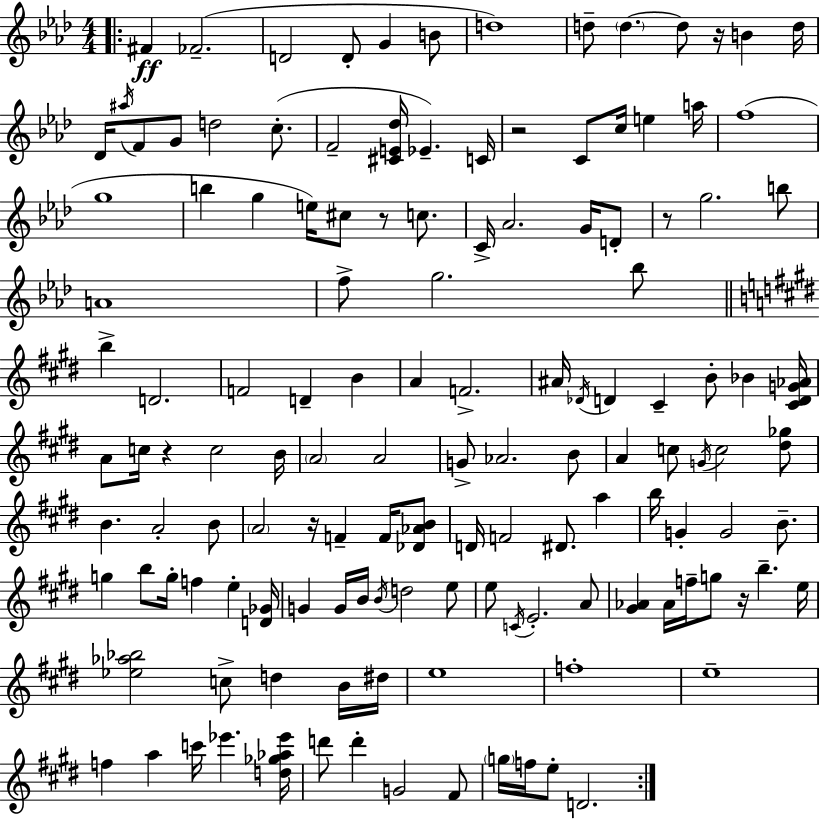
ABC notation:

X:1
T:
M:4/4
L:1/8
K:Ab
|: !ff!^F2 (!tenuto!_F6 | =D4 .=D G2 =B | =d8) | !tenuto!=d =d3- =d z/2 =B2 =d/2 |
D/2 {/^a/2} F G =d4 (.c3/2 | !tenuto!F4 [^C=Ed]/2 !tenuto!_E3) =C/2 | z4 C c/2 =e2 =a/2 | (f8 |
g8 | =b2 g2 =e/2) ^c z =c3/2 | !accent!C/2 A6 G/2 .=D | z g6 =b |
=A8 | !accent!f g6 b ||
K:E
!accent!b2 =D6 | =F4 !tenuto!=D2 B2 | A2 !accent!=F6 | ^A/2 {/_D/2} =D2 !tenuto!C2 .B _B2 [C=D=G_A]/2 |
A =c/2 z2 =c4 B/2 | A4 A4 | !accent!=G _A6 B | A2 =c {/=G/2} =c4 [d_g] |
B3 .A4 B | A4 z/2 !tenuto!=F2 =F/2 [_D_AB] | =D/2 =F4 ^D3/2 a2 | b/2 .=G2 =G4 !tenuto!B3/2 |
=g2 b .=g/2 =f2 .e2 [=D_G]/2 | =G2 =G/2 B/2 {/B/2} =d4 e | e {/=C/2} .E6 A | [G_A]2 _A/2 !tenuto!=f/2 =g z/2 !tenuto!b3 e/2 |
[_e_a_b]4 !accent!=c =d2 =B/2 ^d/2 | e8 | .=f8 | !tenuto!e8 |
=f2 a2 =c'/2 _e'3 [=d_g_a_e']/2 | =d' .=d'2 =G4 F | =g/2 =f/2 .e =D6 :|